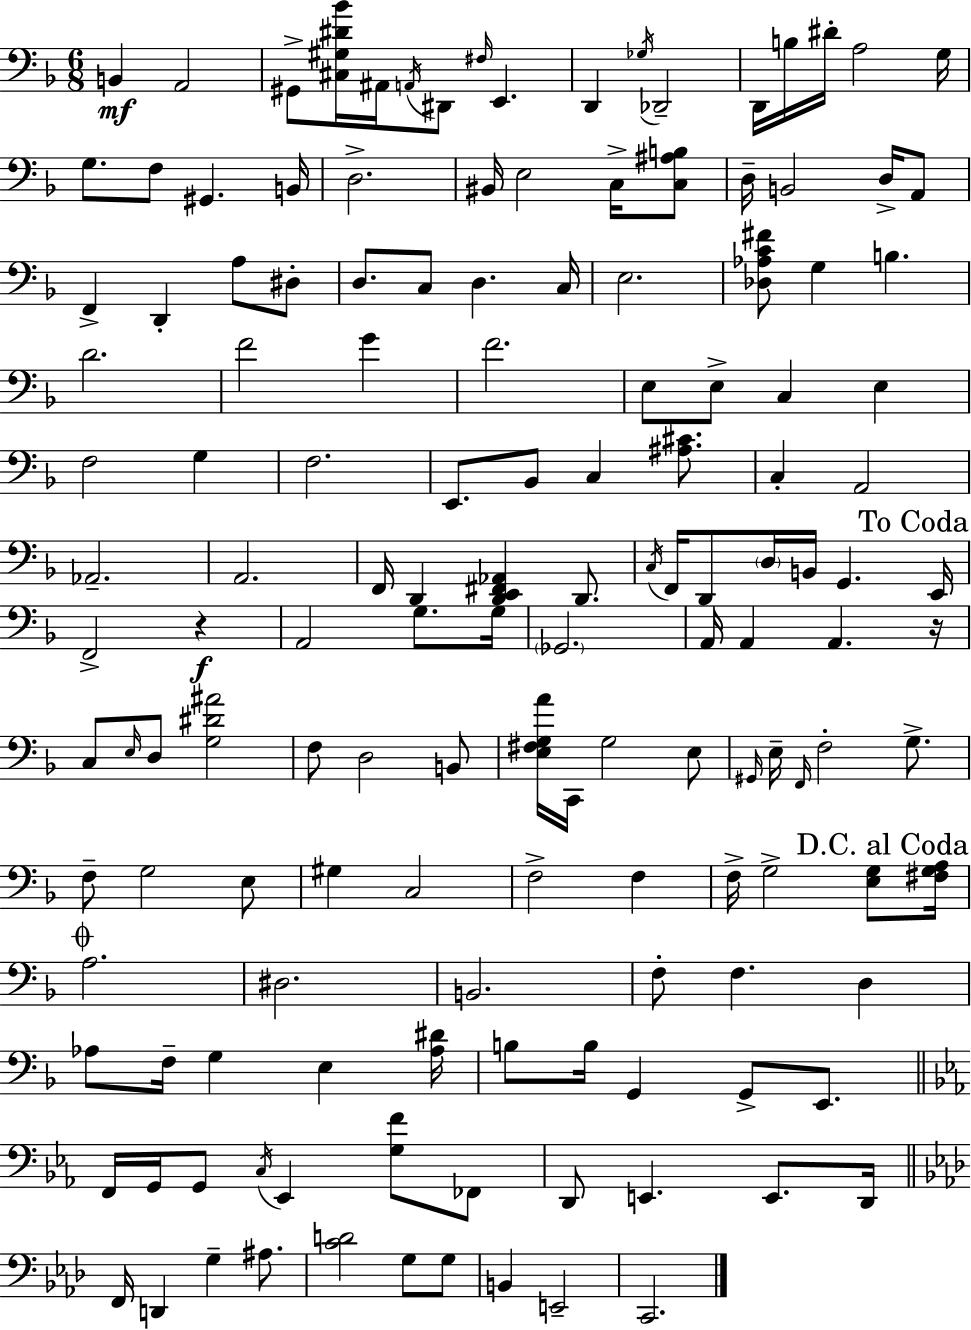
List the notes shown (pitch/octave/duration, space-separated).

B2/q A2/h G#2/e [C#3,G#3,D#4,Bb4]/s A#2/s {A2/s} D#2/e {F#3/s} E2/q. D2/q {Gb3/s} Db2/h D2/s B3/s D#4/s A3/h G3/s G3/e. F3/e G#2/q. B2/s D3/h. B#2/s E3/h C3/s [C3,A#3,B3]/e D3/s B2/h D3/s A2/e F2/q D2/q A3/e D#3/e D3/e. C3/e D3/q. C3/s E3/h. [Db3,Ab3,C4,F#4]/e G3/q B3/q. D4/h. F4/h G4/q F4/h. E3/e E3/e C3/q E3/q F3/h G3/q F3/h. E2/e. Bb2/e C3/q [A#3,C#4]/e. C3/q A2/h Ab2/h. A2/h. F2/s D2/q [D2,E2,F#2,Ab2]/q D2/e. {C3/s} F2/s D2/e D3/s B2/s G2/q. E2/s F2/h R/q A2/h G3/e. G3/s Gb2/h. A2/s A2/q A2/q. R/s C3/e {E3/s} D3/e [G3,D#4,A#4]/h F3/e D3/h B2/e [E3,F#3,G3,A4]/s C2/s G3/h E3/e {G#2/s} E3/s {F2/s} F3/h G3/e. F3/e G3/h E3/e G#3/q C3/h F3/h F3/q F3/s G3/h [E3,G3]/e [F#3,G3,A3]/s A3/h. D#3/h. B2/h. F3/e F3/q. D3/q Ab3/e F3/s G3/q E3/q [Ab3,D#4]/s B3/e B3/s G2/q G2/e E2/e. F2/s G2/s G2/e {C3/s} Eb2/q [G3,F4]/e Fb2/e D2/e E2/q. E2/e. D2/s F2/s D2/q G3/q A#3/e. [C4,D4]/h G3/e G3/e B2/q E2/h C2/h.